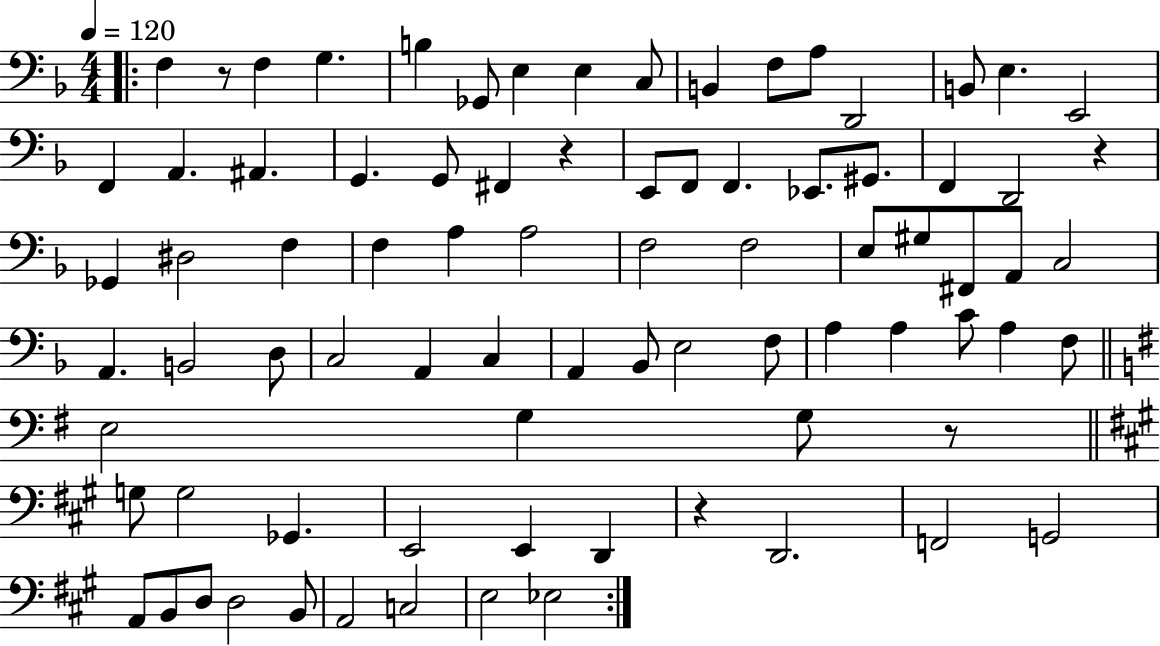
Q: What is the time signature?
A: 4/4